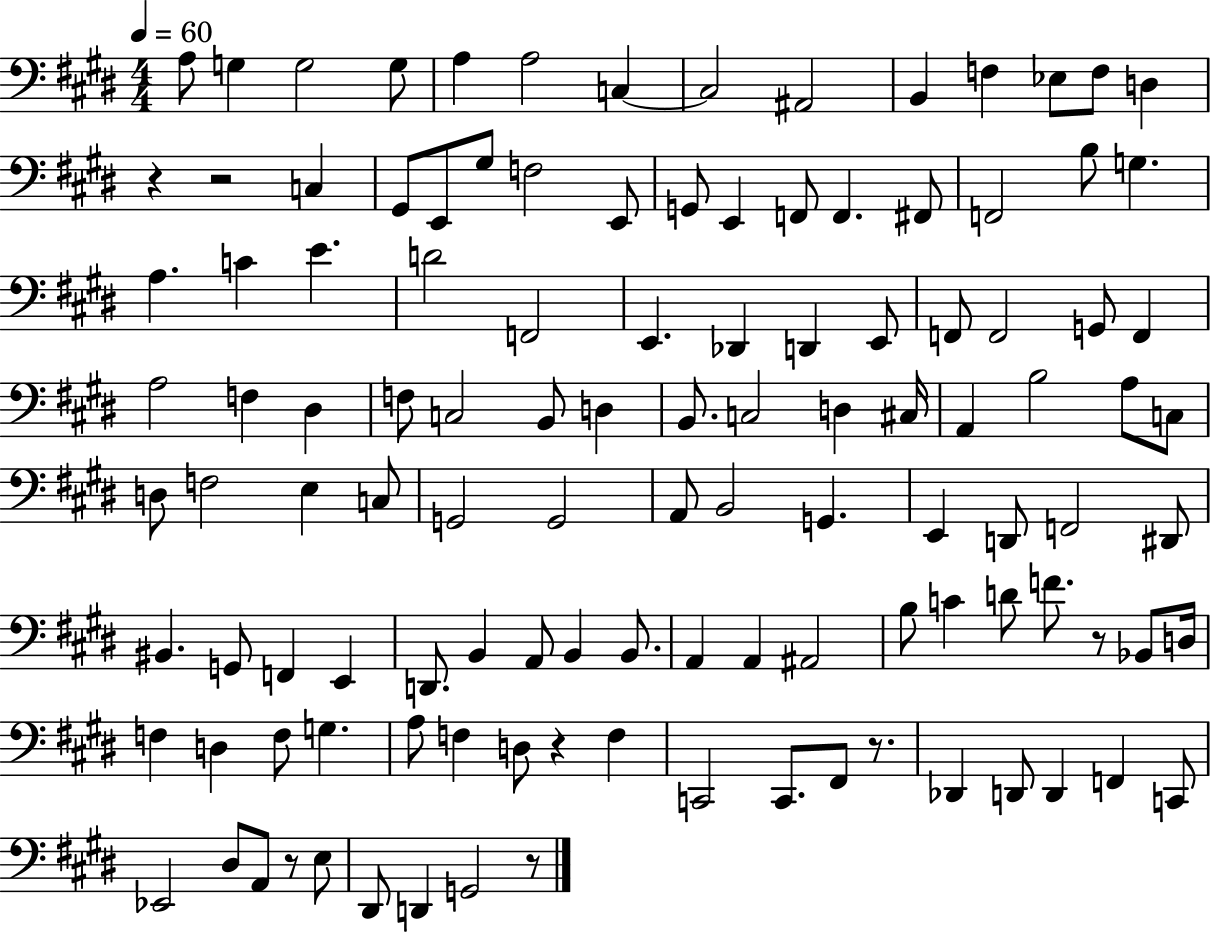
X:1
T:
M:4/4
L:1/8
Q:1/4=60
K:E clef=bass
A, =G,2 =G,4 =G, | A,2 A,4 =C,2- | =C,4 ^A,,4 | B,,2 =F,2 _E, =F, =D,2 |
z2 z4 =C,2 | G,, E,, G, =F,4 E,, | =G,, E,,2 =F,, =F,,3 ^F,, | =F,,4 B, =G,3 |
A,3 =C2 E3 | =D4 =F,,4 | E,,3 _D,,2 =D,,2 E,, | =F,, =F,,4 =G,, =F,,2 |
A,4 =F,2 D,2 | =F, =C,4 B,, =D,2 | B,,3/2 =C,4 =D,2 ^C,/2 | A,,2 B,4 A, =C, |
=D, =F,4 E,2 =C, | =G,,4 =G,,4 | A,, B,,4 =G,,3 | E,,2 =D,, =F,,4 ^D,, |
^B,,3 =G,, =F,,2 E,,2 | =D,,3/2 B,,2 A,, B,,2 B,,3/2 | A,,2 A,,2 ^A,,4 | B, =C2 =D =F3/2 z _B,, =D,/2 |
=F,2 =D,2 =F, =G,3 | A, =F,2 =D, z2 =F,2 | =C,,4 =C,,3/2 F,, z3/2 | _D,,2 =D,, =D,,2 =F,,2 =C,, |
_E,,4 D, A,, z =E, | D,, =D,,2 =G,,4 z |]